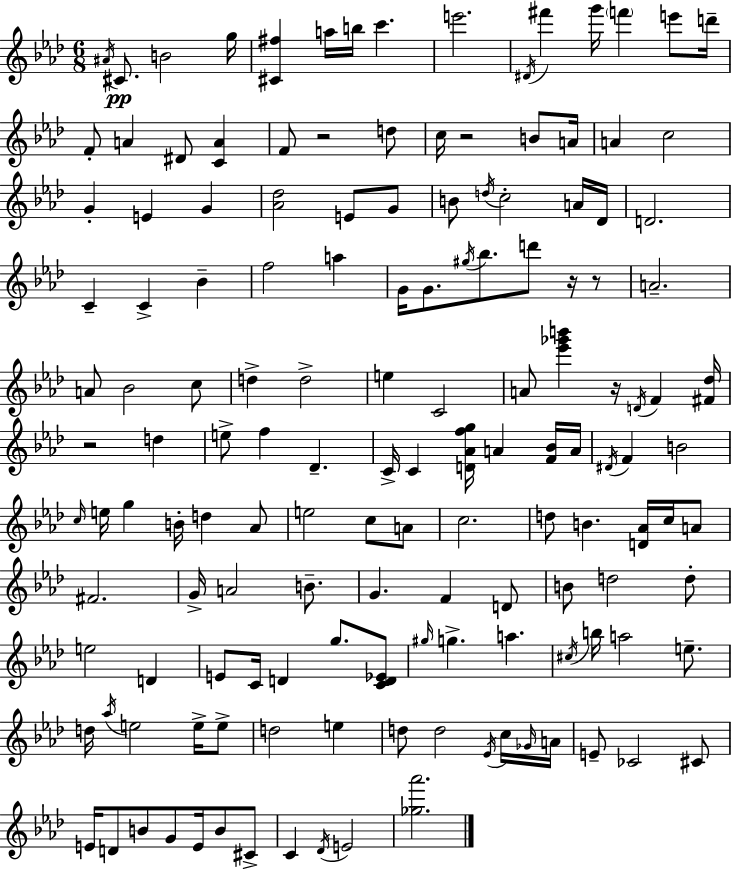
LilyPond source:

{
  \clef treble
  \numericTimeSignature
  \time 6/8
  \key aes \major
  \acciaccatura { ais'16 }\pp cis'8. b'2 g''16 | <cis' fis''>4 a''16 b''16 c'''4. | e'''2. | \acciaccatura { dis'16 } fis'''4 g'''16 \parenthesize f'''4 e'''8 d'''16-- | \break f'8-. a'4 dis'8 <c' a'>4 | f'8 r2 d''8 | c''16 r2 b'8 a'16 | a'4 c''2 | \break g'4-. e'4 g'4 | <aes' des''>2 e'8 g'8 | b'8 \acciaccatura { d''16 } c''2-. a'16 des'16 | d'2. | \break c'4-- c'4-> bes'4-- | f''2 a''4 | g'16 g'8. \acciaccatura { gis''16 } bes''8. d'''8 r16 r8 | a'2.-- | \break a'8 bes'2 c''8 | d''4-> d''2-> | e''4 c'2 | a'8 <ees''' ges''' b'''>4 r16 \acciaccatura { d'16 } f'4 <fis' des''>16 | \break r2 d''4 | e''8-> f''4 des'4.-- | c'16-> c'4 <d' aes' f'' g''>16 a'4 <f' bes'>16 a'16 | \acciaccatura { dis'16 } f'4 b'2 | \break \grace { c''16 } e''16 g''4 b'16-. d''4 aes'8 | e''2 c''8 a'8 | c''2. | d''8 b'4. <d' aes'>16 c''16 a'8 | \break fis'2. | g'16-> a'2 b'8.-- | g'4. f'4 d'8 | b'8 d''2 d''8-. | \break e''2 d'4 | e'8 c'16 d'4 g''8. <c' d' ees'>8 | \grace { gis''16 } g''4.-> a''4. | \acciaccatura { cis''16 } b''16 a''2 e''8.-- | \break d''16 \acciaccatura { aes''16 } e''2 e''16-> e''8-> | d''2 e''4 | d''8 d''2 \acciaccatura { ees'16 } c''16 \grace { ges'16 } a'16 | e'8-- ces'2 cis'8 | \break e'16 d'8 b'8 g'8 e'16 b'8 cis'8-> | c'4 \acciaccatura { des'16 } e'2 | <ges'' aes'''>2. | \bar "|."
}